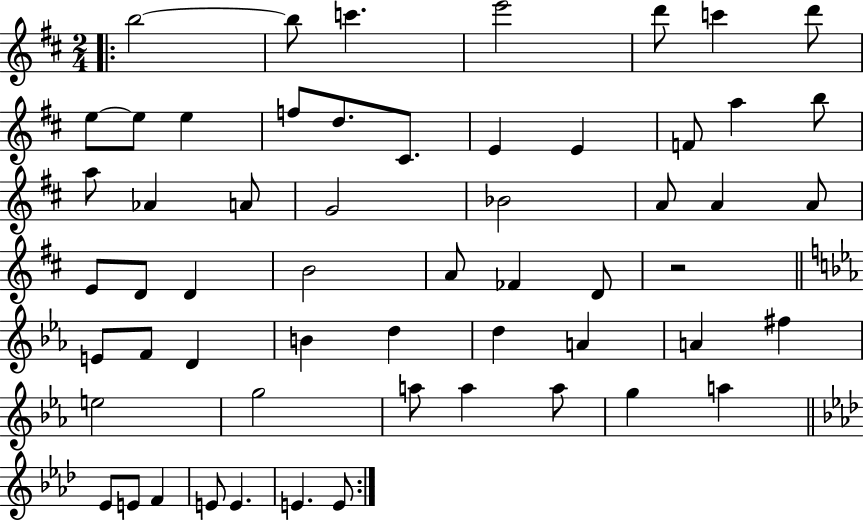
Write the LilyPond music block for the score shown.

{
  \clef treble
  \numericTimeSignature
  \time 2/4
  \key d \major
  \repeat volta 2 { \bar ".|:" b''2~ | b''8 c'''4. | e'''2 | d'''8 c'''4 d'''8 | \break e''8~ e''8 e''4 | f''8 d''8. cis'8. | e'4 e'4 | f'8 a''4 b''8 | \break a''8 aes'4 a'8 | g'2 | bes'2 | a'8 a'4 a'8 | \break e'8 d'8 d'4 | b'2 | a'8 fes'4 d'8 | r2 | \break \bar "||" \break \key ees \major e'8 f'8 d'4 | b'4 d''4 | d''4 a'4 | a'4 fis''4 | \break e''2 | g''2 | a''8 a''4 a''8 | g''4 a''4 | \break \bar "||" \break \key aes \major ees'8 e'8 f'4 | e'8 e'4. | e'4. e'8 | }
}